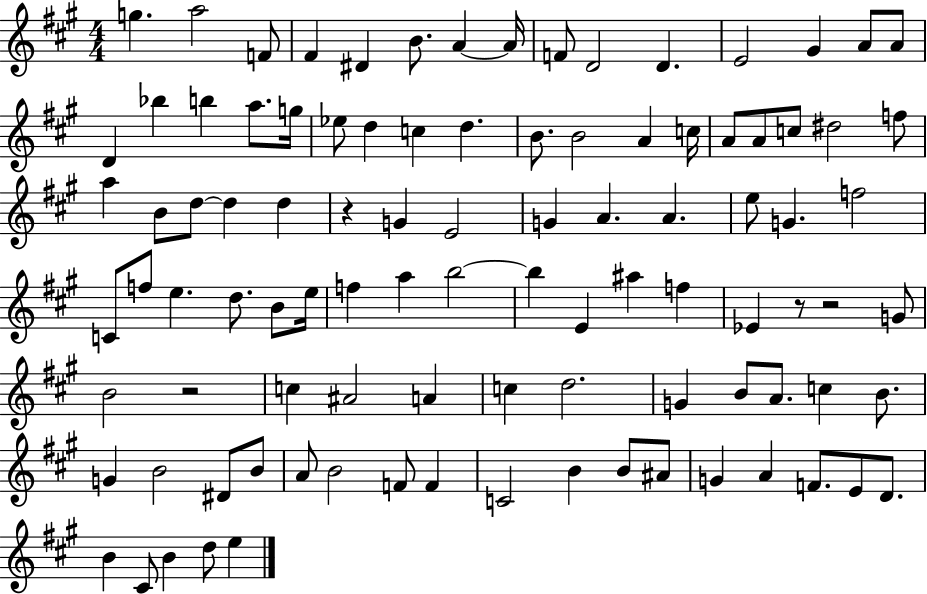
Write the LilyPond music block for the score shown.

{
  \clef treble
  \numericTimeSignature
  \time 4/4
  \key a \major
  g''4. a''2 f'8 | fis'4 dis'4 b'8. a'4~ a'16 | f'8 d'2 d'4. | e'2 gis'4 a'8 a'8 | \break d'4 bes''4 b''4 a''8. g''16 | ees''8 d''4 c''4 d''4. | b'8. b'2 a'4 c''16 | a'8 a'8 c''8 dis''2 f''8 | \break a''4 b'8 d''8~ d''4 d''4 | r4 g'4 e'2 | g'4 a'4. a'4. | e''8 g'4. f''2 | \break c'8 f''8 e''4. d''8. b'8 e''16 | f''4 a''4 b''2~ | b''4 e'4 ais''4 f''4 | ees'4 r8 r2 g'8 | \break b'2 r2 | c''4 ais'2 a'4 | c''4 d''2. | g'4 b'8 a'8. c''4 b'8. | \break g'4 b'2 dis'8 b'8 | a'8 b'2 f'8 f'4 | c'2 b'4 b'8 ais'8 | g'4 a'4 f'8. e'8 d'8. | \break b'4 cis'8 b'4 d''8 e''4 | \bar "|."
}